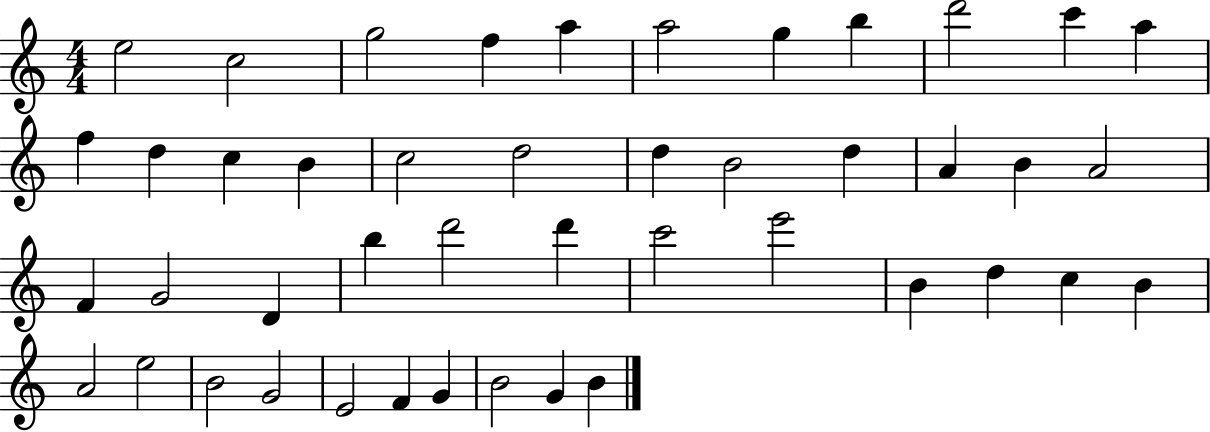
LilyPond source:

{
  \clef treble
  \numericTimeSignature
  \time 4/4
  \key c \major
  e''2 c''2 | g''2 f''4 a''4 | a''2 g''4 b''4 | d'''2 c'''4 a''4 | \break f''4 d''4 c''4 b'4 | c''2 d''2 | d''4 b'2 d''4 | a'4 b'4 a'2 | \break f'4 g'2 d'4 | b''4 d'''2 d'''4 | c'''2 e'''2 | b'4 d''4 c''4 b'4 | \break a'2 e''2 | b'2 g'2 | e'2 f'4 g'4 | b'2 g'4 b'4 | \break \bar "|."
}